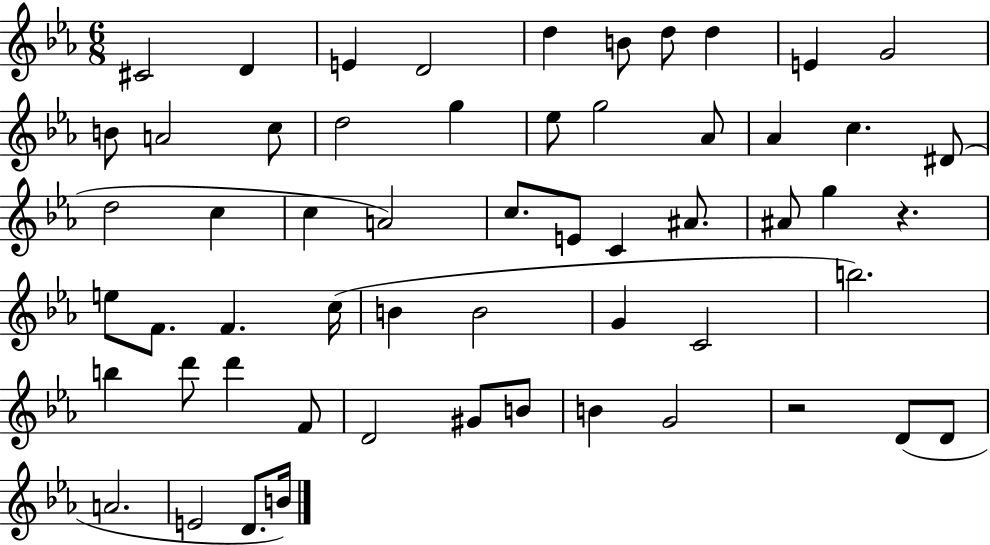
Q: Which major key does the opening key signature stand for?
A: Eb major